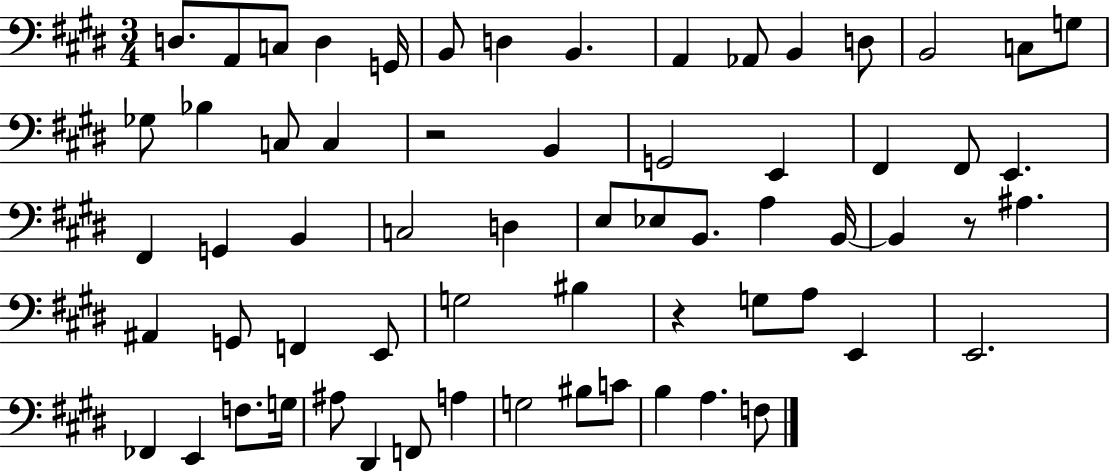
X:1
T:
M:3/4
L:1/8
K:E clef=bass
=D,3/2 A,, =C, =D,2 =G,,/2 | B,, =D,2 B,,3 | A,,2 _A,, B,,2 =D, | B,,4 =C, =G, |
_G, _B,2 =C, =C,2 | z4 B,,2 | =G,,4 E,,2 | F,,2 F,, E,,3 |
F,,2 =G,,2 B,,2 | =C,4 =D,2 | E, _E, B,,3/2 A,2 B,,/2- | B,,2 z ^A,3 |
^A,,2 =G,, =F,,2 E,, | =G,4 ^B,2 | z2 =G, A, E,,2 | E,,6 |
_F,,2 E,,2 =F,3/2 =G,/2 | ^A, D,,2 =F,, =A,2 | =G,4 ^B, =C | B,2 A,3 =F, |]